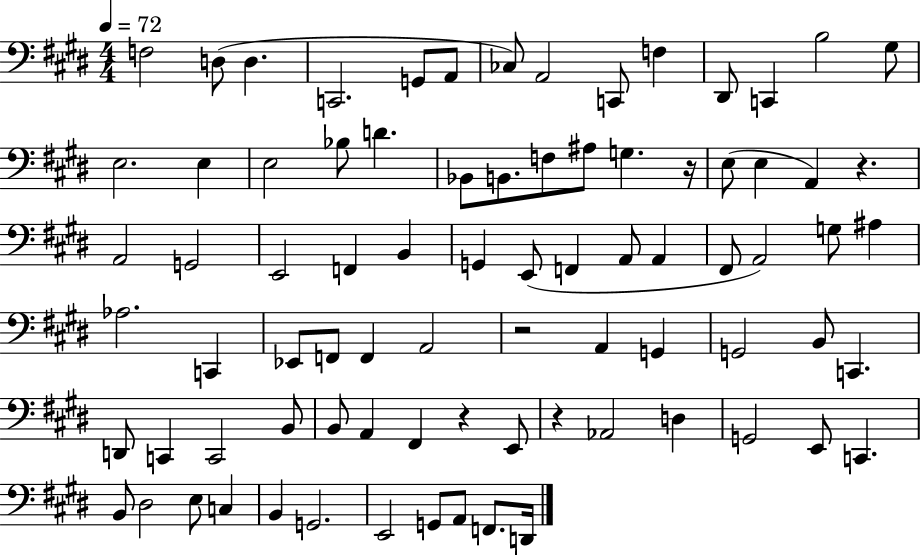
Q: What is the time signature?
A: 4/4